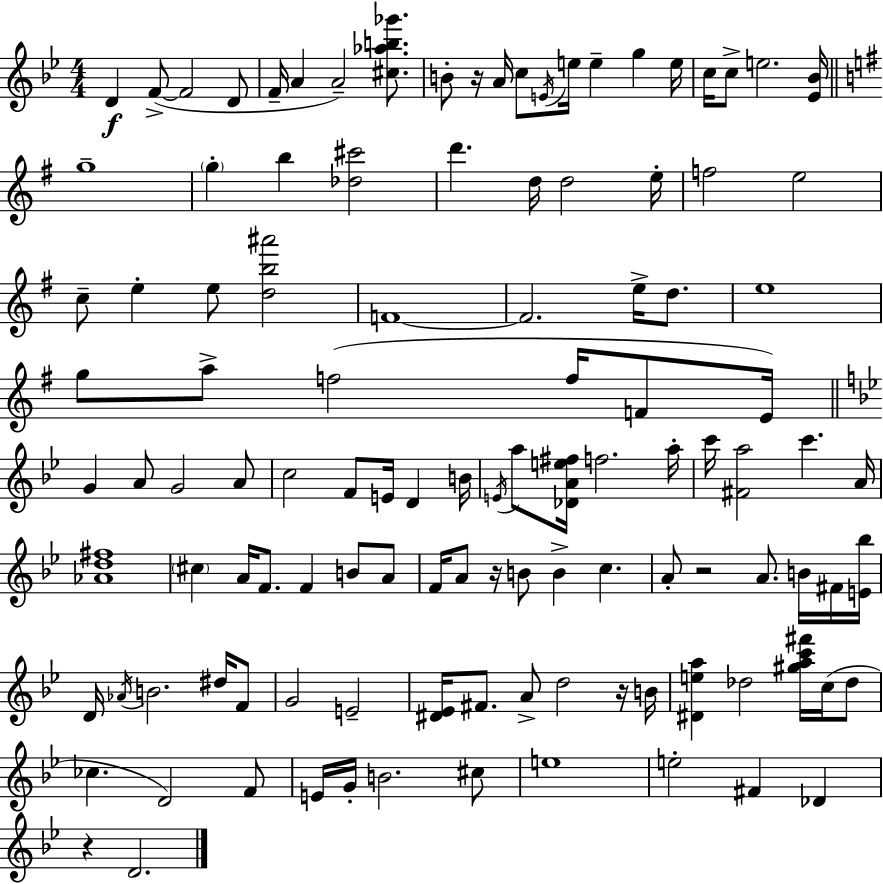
X:1
T:
M:4/4
L:1/8
K:Bb
!f!D2 (!accent!F- F4 D | !tenuto!F/2 A2 !tenuto!A4) [^c_a=b_g']3/2 | .=B z/2 A/2 c {/=E/2} =e/2 !tenuto!=e2 g2 =e/2 | c/2 !accent!c =e6 [_EB]/2 ||
K:G
!tenuto!g8 | .g2 b2 [_d^c']4 | d'3 d/2 d4 .e/2 | =f4 e4 |
!tenuto!c .e2 e [db^a']4 | =F8- | =F6 !accent!e/2 d3/2 | e8 |
g !accent!a (=f4 =f/2 =F E/2) ||
K:Bb
G2 A G4 A | c4 F =E/2 D2 =B/2 | {/=E/2} a [_DA=e^f]/2 =f6 .a/2 | c'/2 [^Fa]4 c'3 A/2 |
[_Ad^f]8 | ^c2 A/2 F3/2 F2 =B A | F/2 A z/2 =B !accent!=B2 c3 | .A z4 A3/2 =B/2 ^F/2 [=E_b]/2 |
D/2 {/_A/2} =B6 ^d/2 F | G4 !tenuto!=E4 | [^DE]/2 ^F3/2 !accent!A =d4 z/2 =B/2 | [^D=ea]2 _d4 [^gac'^f']/2 (c/2 _d |
_c3 D4) F | =E/2 .G/2 =B6 ^c | =e8 | .=e4 ^F2 _D2 |
z2 D6 |]